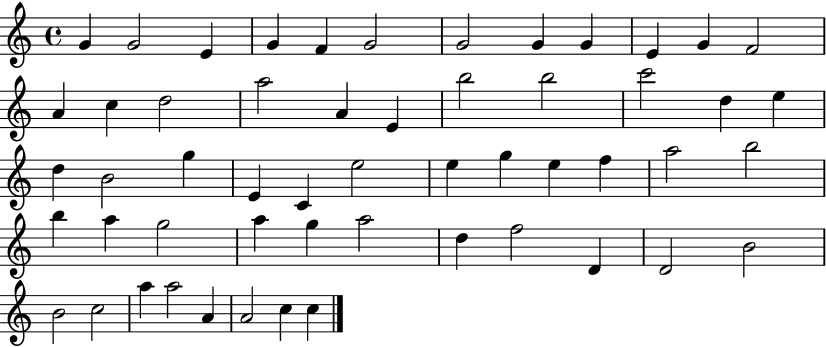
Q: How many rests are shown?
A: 0